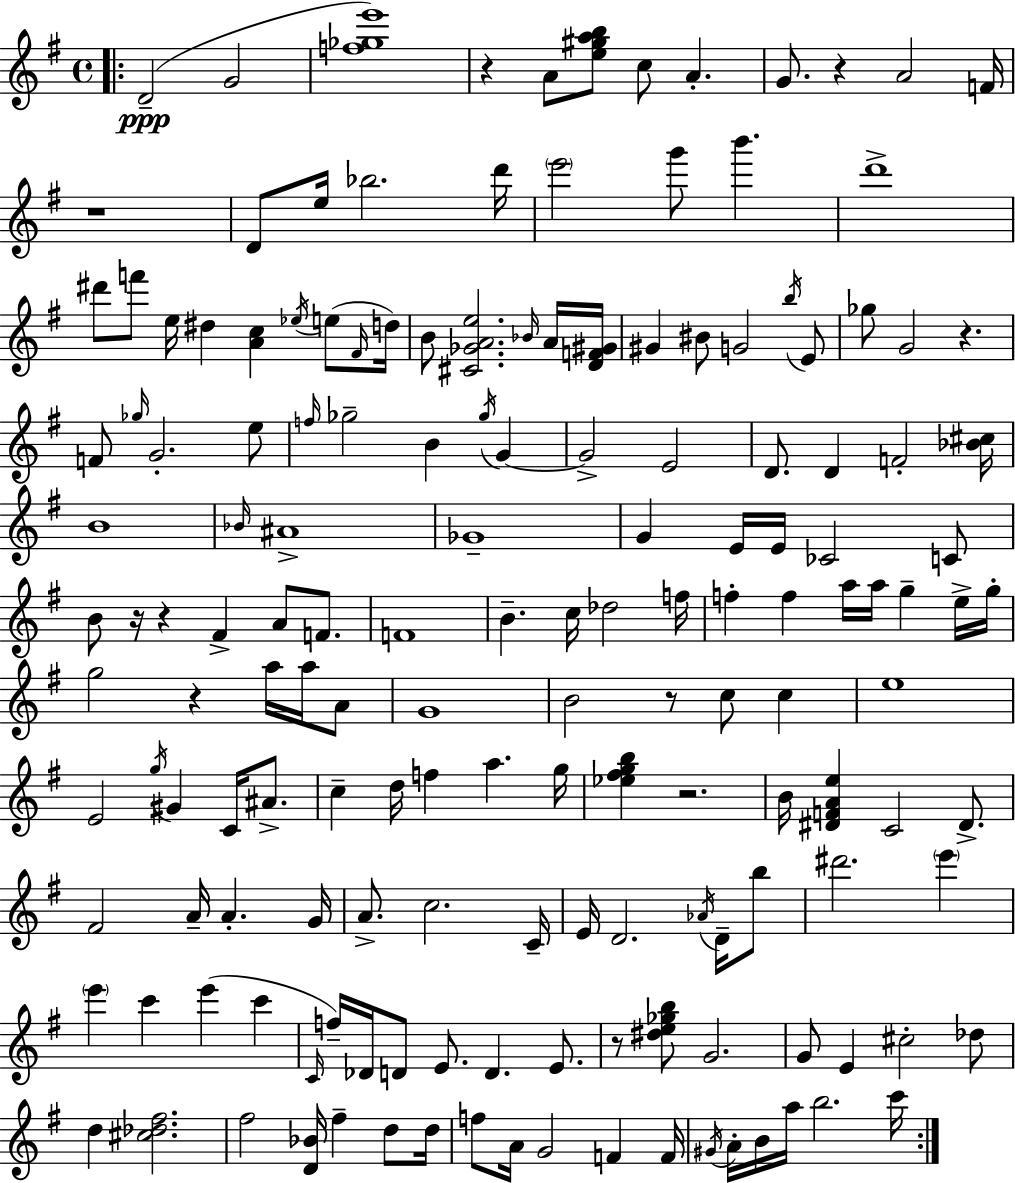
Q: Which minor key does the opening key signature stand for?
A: E minor